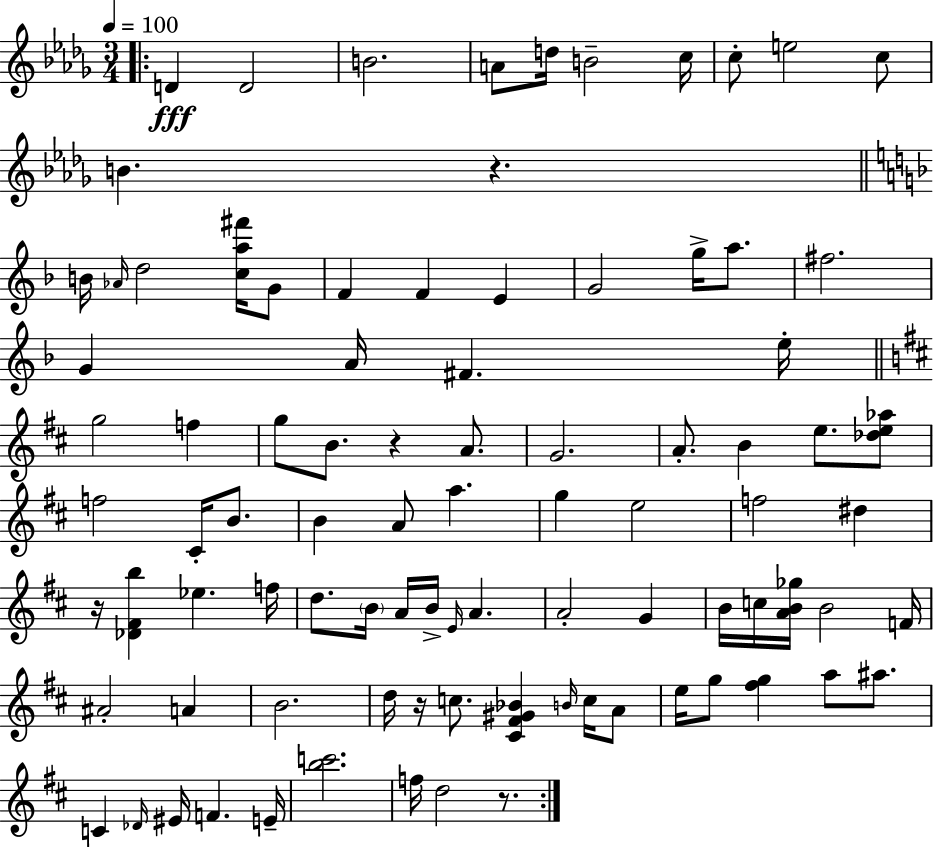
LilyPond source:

{
  \clef treble
  \numericTimeSignature
  \time 3/4
  \key bes \minor
  \tempo 4 = 100
  \repeat volta 2 { \bar ".|:" d'4\fff d'2 | b'2. | a'8 d''16 b'2-- c''16 | c''8-. e''2 c''8 | \break b'4. r4. | \bar "||" \break \key f \major b'16 \grace { aes'16 } d''2 <c'' a'' fis'''>16 g'8 | f'4 f'4 e'4 | g'2 g''16-> a''8. | fis''2. | \break g'4 a'16 fis'4. e''16-. | \bar "||" \break \key d \major g''2 f''4 | g''8 b'8. r4 a'8. | g'2. | a'8.-. b'4 e''8. <des'' e'' aes''>8 | \break f''2 cis'16-. b'8. | b'4 a'8 a''4. | g''4 e''2 | f''2 dis''4 | \break r16 <des' fis' b''>4 ees''4. f''16 | d''8. \parenthesize b'16 a'16 b'16-> \grace { e'16 } a'4. | a'2-. g'4 | b'16 c''16 <a' b' ges''>16 b'2 f'16 | \break ais'2-. a'4 | b'2. | d''16 r16 c''8. <cis' fis' gis' bes'>4 \grace { b'16 } c''16 a'8 | e''16 g''8 <fis'' g''>4 a''8 ais''8. | \break c'4 \grace { des'16 } eis'16 f'4. e'16-- | <b'' c'''>2. | f''16 d''2 r8. | }
}